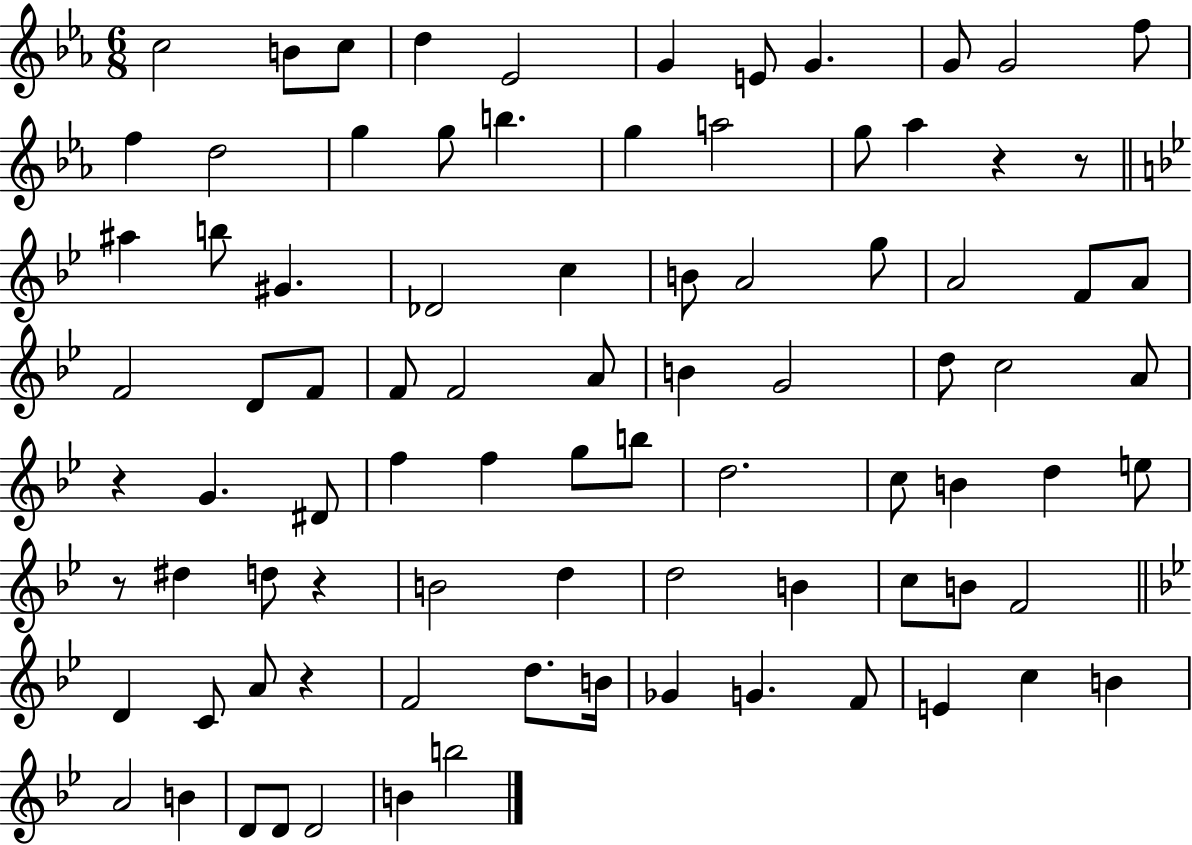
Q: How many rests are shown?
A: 6